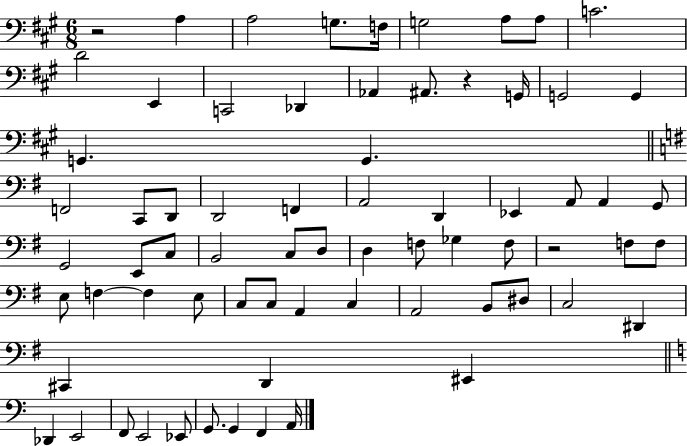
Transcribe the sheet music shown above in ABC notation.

X:1
T:
M:6/8
L:1/8
K:A clef=bass
z4 A,2 | A,4 =G,3/2 =F,/2 | =G,4 A, A, | =C6 |
D4 E,,2 | =C,,4 _D,,2 | _A,,2 ^A,,3/2 z2 =G,,/2 | =G,,4 =G,,2 |
=G,,3 =G,,3 ||
K:Em clef=bass
=F,,4 C,, D,, | D,,4 =F,,2 | A,,4 D,,2 | _E,,2 A,, A,,2 G,, |
G,,4 E,, C, | B,,4 C, D, | D,2 =F, _G,2 =F, | z4 =F, =F, |
E, =F,2- =F,2 E, | C, C, A,,2 C,2 | A,,4 B,, ^D, | C,4 ^D,,2 |
^C,,2 D,,2 ^E,,2 ||
K:C clef=bass
_D,,2 E,,4 | F,, E,,4 _E,, | G,,3/2 G,,2 F,,2 A,,/2 |]